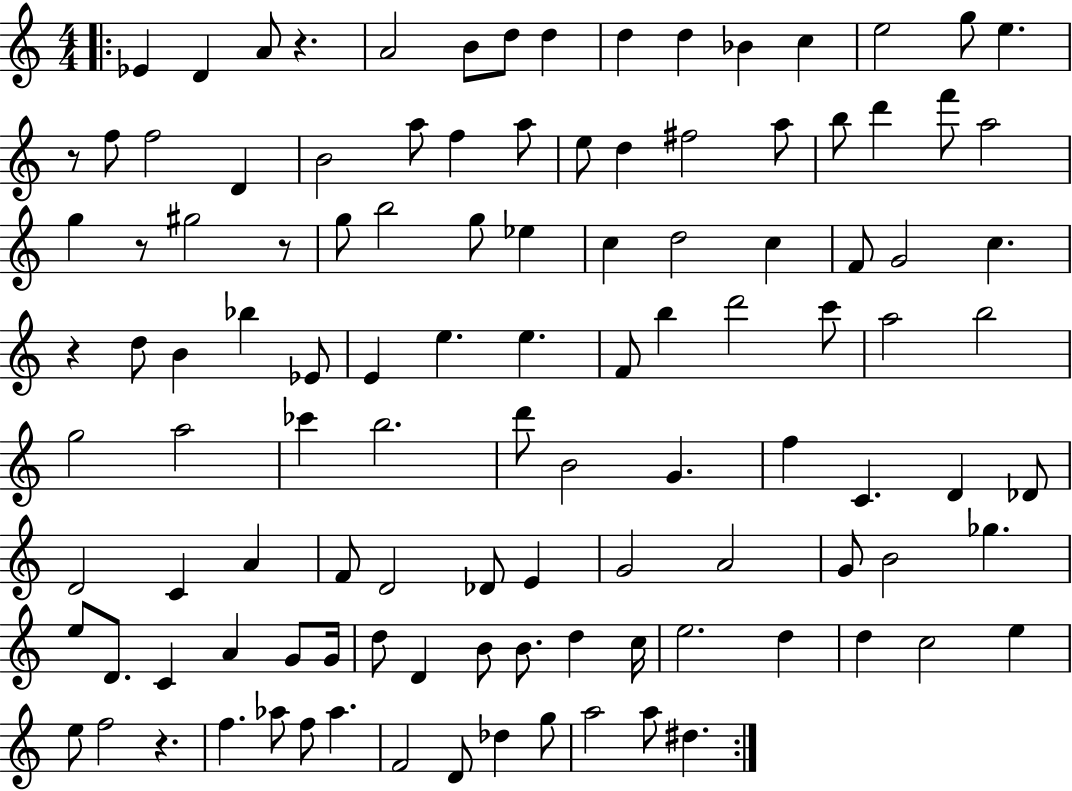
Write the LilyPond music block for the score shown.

{
  \clef treble
  \numericTimeSignature
  \time 4/4
  \key c \major
  \repeat volta 2 { \bar ".|:" ees'4 d'4 a'8 r4. | a'2 b'8 d''8 d''4 | d''4 d''4 bes'4 c''4 | e''2 g''8 e''4. | \break r8 f''8 f''2 d'4 | b'2 a''8 f''4 a''8 | e''8 d''4 fis''2 a''8 | b''8 d'''4 f'''8 a''2 | \break g''4 r8 gis''2 r8 | g''8 b''2 g''8 ees''4 | c''4 d''2 c''4 | f'8 g'2 c''4. | \break r4 d''8 b'4 bes''4 ees'8 | e'4 e''4. e''4. | f'8 b''4 d'''2 c'''8 | a''2 b''2 | \break g''2 a''2 | ces'''4 b''2. | d'''8 b'2 g'4. | f''4 c'4. d'4 des'8 | \break d'2 c'4 a'4 | f'8 d'2 des'8 e'4 | g'2 a'2 | g'8 b'2 ges''4. | \break e''8 d'8. c'4 a'4 g'8 g'16 | d''8 d'4 b'8 b'8. d''4 c''16 | e''2. d''4 | d''4 c''2 e''4 | \break e''8 f''2 r4. | f''4. aes''8 f''8 aes''4. | f'2 d'8 des''4 g''8 | a''2 a''8 dis''4. | \break }
}